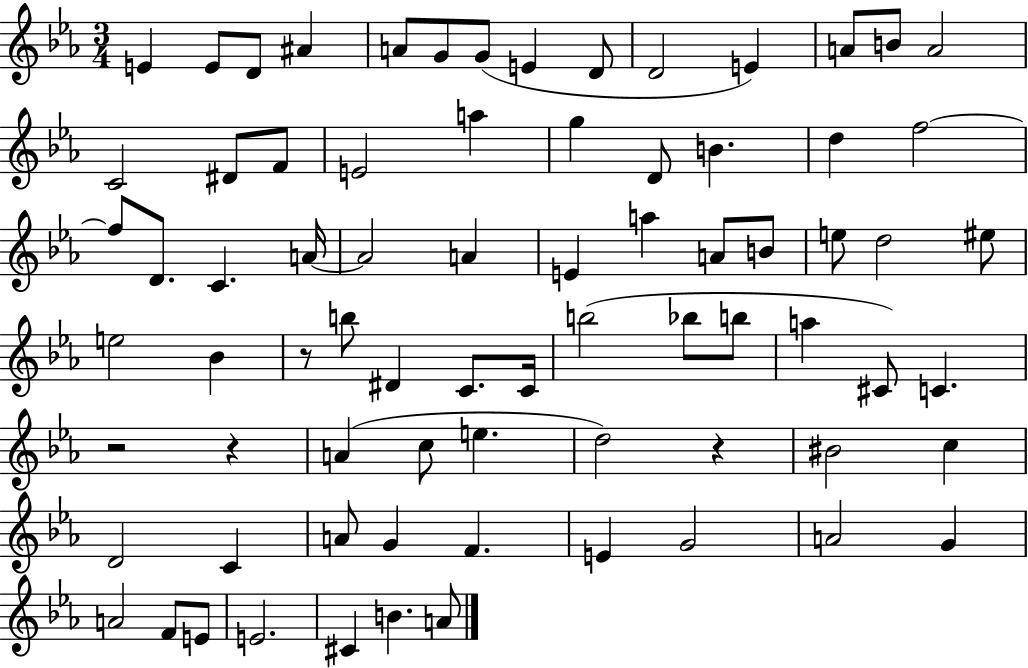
E4/q E4/e D4/e A#4/q A4/e G4/e G4/e E4/q D4/e D4/h E4/q A4/e B4/e A4/h C4/h D#4/e F4/e E4/h A5/q G5/q D4/e B4/q. D5/q F5/h F5/e D4/e. C4/q. A4/s A4/h A4/q E4/q A5/q A4/e B4/e E5/e D5/h E#5/e E5/h Bb4/q R/e B5/e D#4/q C4/e. C4/s B5/h Bb5/e B5/e A5/q C#4/e C4/q. R/h R/q A4/q C5/e E5/q. D5/h R/q B#4/h C5/q D4/h C4/q A4/e G4/q F4/q. E4/q G4/h A4/h G4/q A4/h F4/e E4/e E4/h. C#4/q B4/q. A4/e